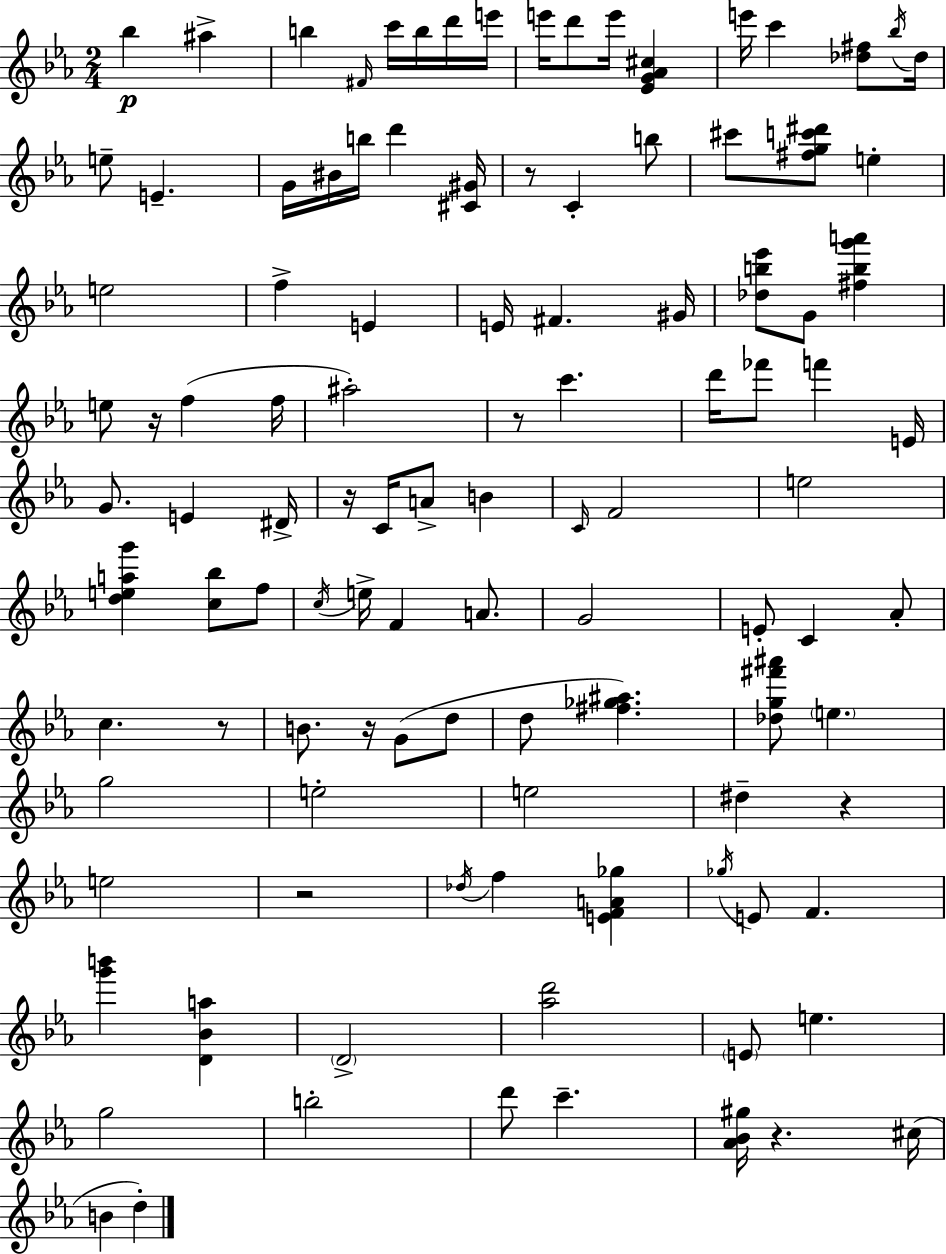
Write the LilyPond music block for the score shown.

{
  \clef treble
  \numericTimeSignature
  \time 2/4
  \key ees \major
  bes''4\p ais''4-> | b''4 \grace { fis'16 } c'''16 b''16 d'''16 e'''16 | e'''16 d'''8 e'''16 <ees' g' aes' cis''>4 | e'''16 c'''4 <des'' fis''>8 \acciaccatura { bes''16 } des''16 | \break e''8-- e'4.-- | g'16 bis'16 b''16 d'''4 <cis' gis'>16 | r8 c'4-. b''8 | cis'''8 <fis'' g'' c''' dis'''>8 e''4-. | \break e''2 | f''4-> e'4 | e'16 fis'4. gis'16 | <des'' b'' ees'''>8 g'8 <fis'' b'' g''' a'''>4 | \break e''8 r16 f''4( f''16 | ais''2-.) | r8 c'''4. | d'''16 fes'''8 f'''4 e'16 | \break g'8. e'4 dis'16-> | r16 c'16 a'8-> b'4 | \grace { c'16 } f'2 | e''2 | \break <d'' e'' a'' g'''>4 <c'' bes''>8 f''8 | \acciaccatura { c''16 } e''16-> f'4 a'8. | g'2 | e'8-. c'4 aes'8-. | \break c''4. r8 | b'8. r16 g'8( d''8 | d''8 <fis'' ges'' ais''>4.) | <des'' g'' fis''' ais'''>8 \parenthesize e''4. | \break g''2 | e''2-. | e''2 | dis''4-- r4 | \break e''2 | r2 | \acciaccatura { des''16 } f''4 <e' f' a' ges''>4 | \acciaccatura { ges''16 } e'8 f'4. | \break <g''' b'''>4 <d' bes' a''>4 | \parenthesize d'2-> | <aes'' d'''>2 | \parenthesize e'8 e''4. | \break g''2 | b''2-. | d'''8 c'''4.-- | <aes' bes' gis''>16 r4. cis''16( | \break b'4 d''4-.) | \bar "|."
}